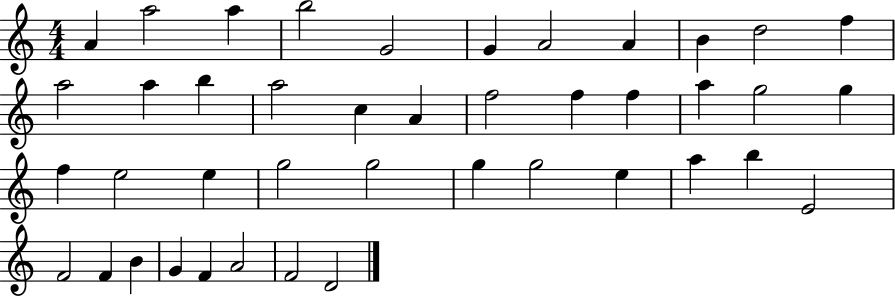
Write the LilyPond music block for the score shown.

{
  \clef treble
  \numericTimeSignature
  \time 4/4
  \key c \major
  a'4 a''2 a''4 | b''2 g'2 | g'4 a'2 a'4 | b'4 d''2 f''4 | \break a''2 a''4 b''4 | a''2 c''4 a'4 | f''2 f''4 f''4 | a''4 g''2 g''4 | \break f''4 e''2 e''4 | g''2 g''2 | g''4 g''2 e''4 | a''4 b''4 e'2 | \break f'2 f'4 b'4 | g'4 f'4 a'2 | f'2 d'2 | \bar "|."
}